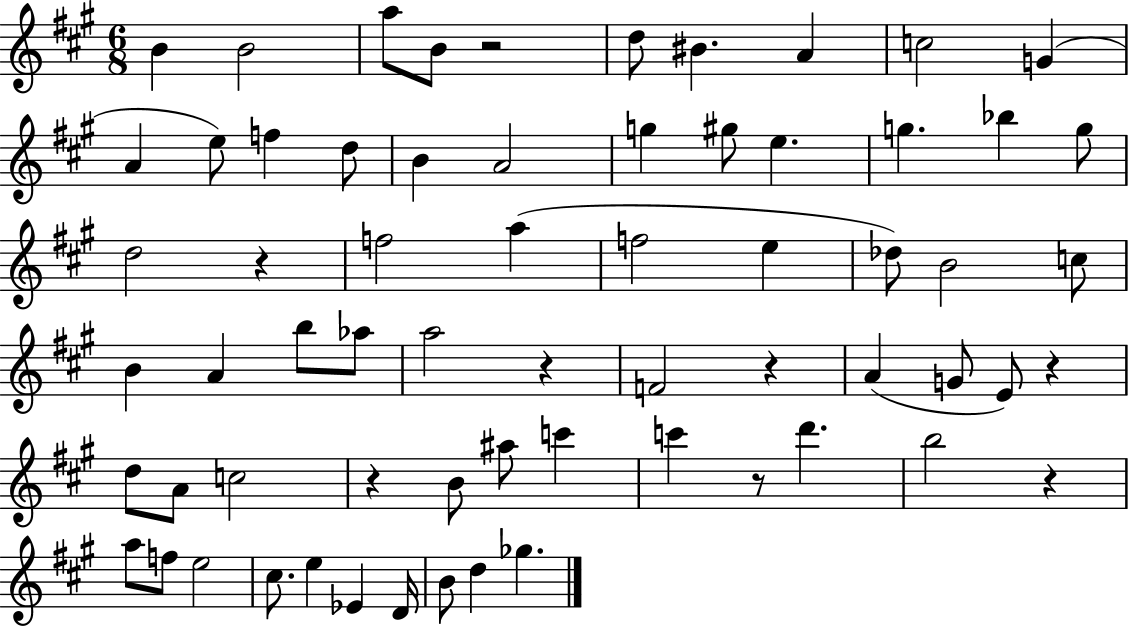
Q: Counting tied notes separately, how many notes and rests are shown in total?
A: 65